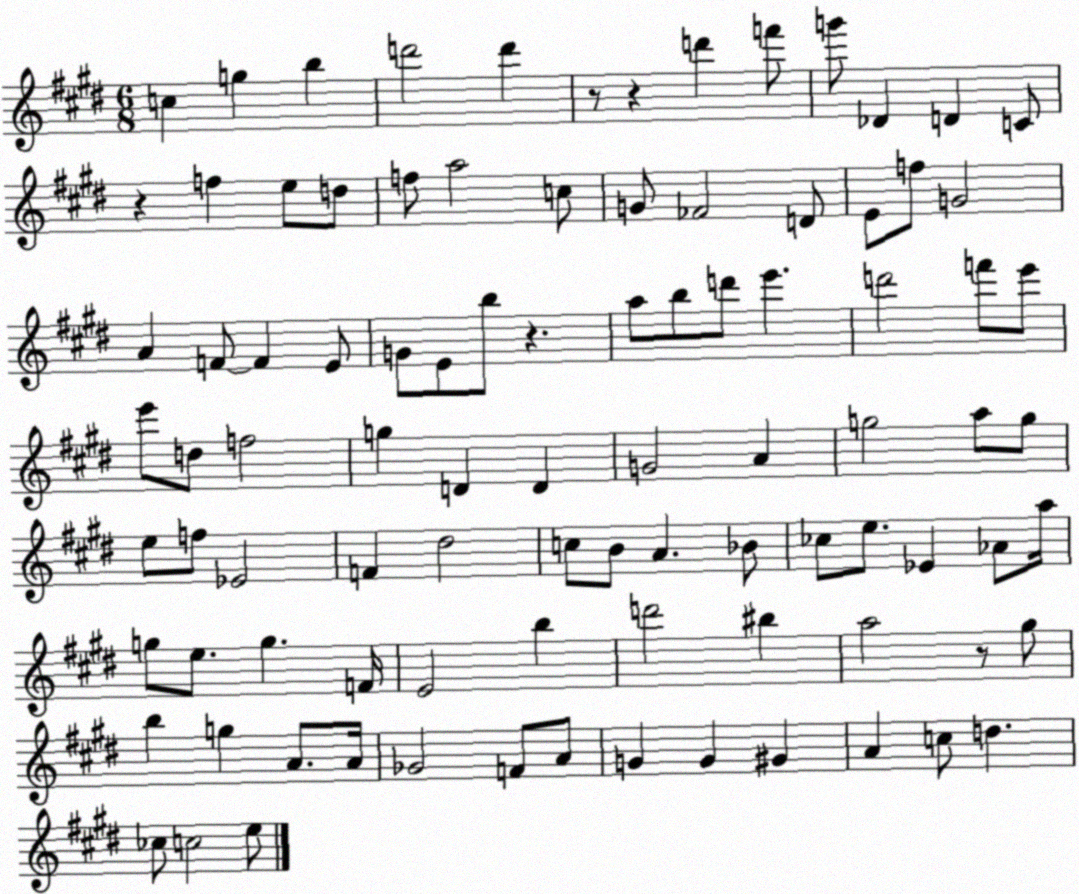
X:1
T:
M:6/8
L:1/8
K:E
=c2 =g2 b2 | =d'4 =d'2 | z z2 =d'2 =f' | =g' _D2 =D2 =C |
z2 =f2 e =d | =f a4 =c | =G _F4 =D | E =f =G4 |
A2 =F- =F2 E | =G E b z3 | a b =d' e'3 | =d'4 =f' e' |
e' =d =f4 | =g2 =D2 =D2 | =G4 A2 | =g4 a =g |
e =f _E4 | =F2 d4 | =c B A3 _B | _c e3/2 _E2 _A =a/2 |
=g e3/2 =g3 =F/2 | E4 b2 | =d'4 ^b2 | a4 z g |
b2 =g2 A3/2 A/2 | _G4 =F A | =G2 =G2 ^G2 | A2 =c =d3 |
_c =c4 e |]